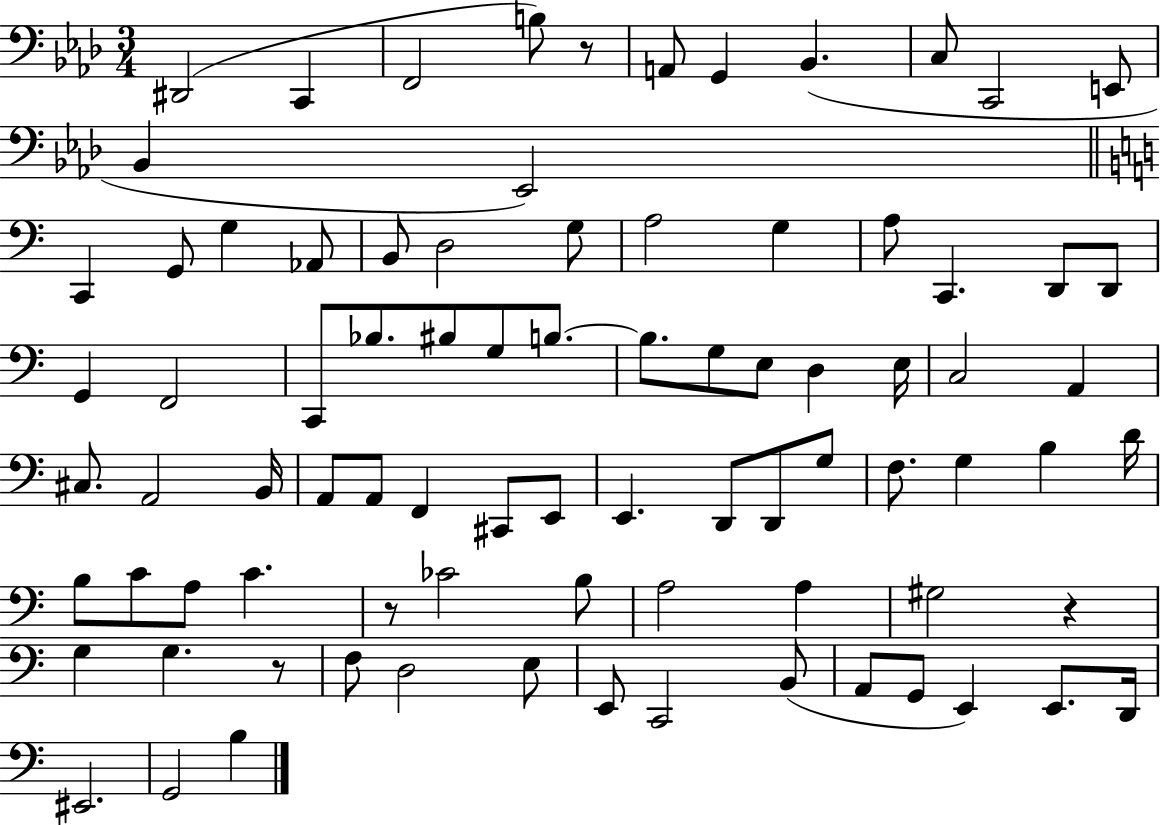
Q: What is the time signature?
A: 3/4